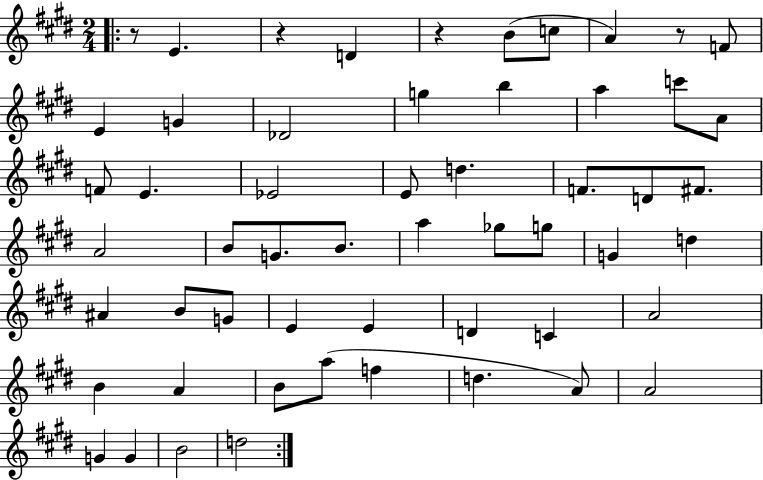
R/e E4/q. R/q D4/q R/q B4/e C5/e A4/q R/e F4/e E4/q G4/q Db4/h G5/q B5/q A5/q C6/e A4/e F4/e E4/q. Eb4/h E4/e D5/q. F4/e. D4/e F#4/e. A4/h B4/e G4/e. B4/e. A5/q Gb5/e G5/e G4/q D5/q A#4/q B4/e G4/e E4/q E4/q D4/q C4/q A4/h B4/q A4/q B4/e A5/e F5/q D5/q. A4/e A4/h G4/q G4/q B4/h D5/h